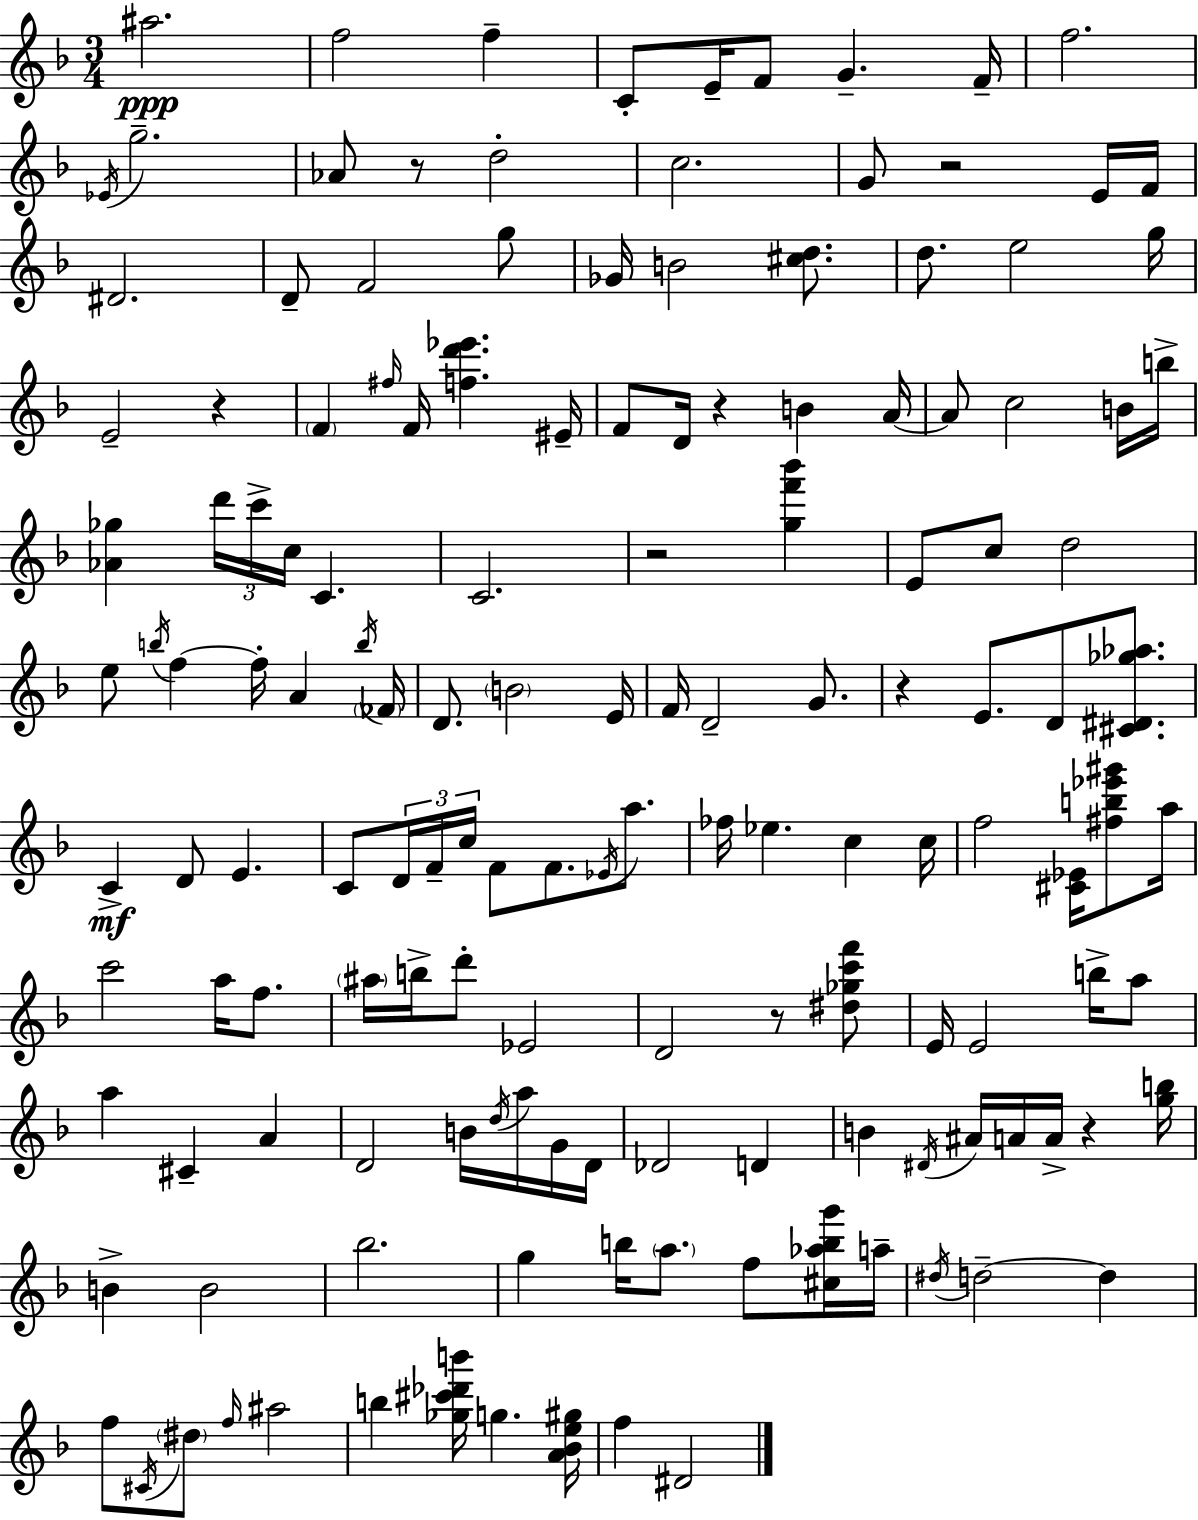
{
  \clef treble
  \numericTimeSignature
  \time 3/4
  \key d \minor
  ais''2.\ppp | f''2 f''4-- | c'8-. e'16-- f'8 g'4.-- f'16-- | f''2. | \break \acciaccatura { ees'16 } g''2.-- | aes'8 r8 d''2-. | c''2. | g'8 r2 e'16 f'16 | \break dis'2. | d'8-- f'2 g''8 | ges'16 b'2 <cis'' d''>8. | d''8. e''2 g''16 | \break e'2-- r4 | \parenthesize f'4 \grace { fis''16 } f'16 <f'' d''' ees'''>4. eis'16-- | f'8 d'16 r4 b'4 a'16~ | a'8 c''2 b'16 b''16-> | \break <aes' ges''>4 \tuplet 3/2 { d'''16 c'''16-> c''16 } c'4. | c'2. | r2 <g'' f''' bes'''>4 | e'8 c''8 d''2 | \break e''8 \acciaccatura { b''16 } f''4~ f''16-. a'4 \acciaccatura { b''16 } \parenthesize fes'16 | d'8. \parenthesize b'2 e'16 | f'16 d'2-- g'8. | r4 e'8. d'8 <cis' dis' ges'' aes''>8. | \break c'4->\mf d'8 e'4. | c'8 \tuplet 3/2 { d'16 f'16-- c''16 } f'8 f'8. \acciaccatura { ees'16 } a''8. | fes''16 ees''4. c''4 c''16 | f''2 <cis' ees'>16 <fis'' b'' ees''' gis'''>8 a''16 | \break c'''2 a''16 f''8. | \parenthesize ais''16 b''16-> d'''8-. ees'2 | d'2 r8 <dis'' ges'' c''' f'''>8 | e'16 e'2 b''16-> a''8 | \break a''4 cis'4-- a'4 | d'2 b'16 \acciaccatura { d''16 } a''16 g'16 d'16 | des'2 d'4 | b'4 \acciaccatura { dis'16 } ais'16 a'16 a'16-> r4 <g'' b''>16 | \break b'4-> b'2 | bes''2. | g''4 b''16 \parenthesize a''8. f''8 <cis'' aes'' b'' g'''>16 a''16-- | \acciaccatura { dis''16 } d''2--~ d''4 | \break f''8 \acciaccatura { cis'16 } \parenthesize dis''8 \grace { f''16 } ais''2 | b''4 <ges'' cis''' des''' b'''>16 g''4. <a' bes' e'' gis''>16 | f''4 dis'2 | \bar "|."
}